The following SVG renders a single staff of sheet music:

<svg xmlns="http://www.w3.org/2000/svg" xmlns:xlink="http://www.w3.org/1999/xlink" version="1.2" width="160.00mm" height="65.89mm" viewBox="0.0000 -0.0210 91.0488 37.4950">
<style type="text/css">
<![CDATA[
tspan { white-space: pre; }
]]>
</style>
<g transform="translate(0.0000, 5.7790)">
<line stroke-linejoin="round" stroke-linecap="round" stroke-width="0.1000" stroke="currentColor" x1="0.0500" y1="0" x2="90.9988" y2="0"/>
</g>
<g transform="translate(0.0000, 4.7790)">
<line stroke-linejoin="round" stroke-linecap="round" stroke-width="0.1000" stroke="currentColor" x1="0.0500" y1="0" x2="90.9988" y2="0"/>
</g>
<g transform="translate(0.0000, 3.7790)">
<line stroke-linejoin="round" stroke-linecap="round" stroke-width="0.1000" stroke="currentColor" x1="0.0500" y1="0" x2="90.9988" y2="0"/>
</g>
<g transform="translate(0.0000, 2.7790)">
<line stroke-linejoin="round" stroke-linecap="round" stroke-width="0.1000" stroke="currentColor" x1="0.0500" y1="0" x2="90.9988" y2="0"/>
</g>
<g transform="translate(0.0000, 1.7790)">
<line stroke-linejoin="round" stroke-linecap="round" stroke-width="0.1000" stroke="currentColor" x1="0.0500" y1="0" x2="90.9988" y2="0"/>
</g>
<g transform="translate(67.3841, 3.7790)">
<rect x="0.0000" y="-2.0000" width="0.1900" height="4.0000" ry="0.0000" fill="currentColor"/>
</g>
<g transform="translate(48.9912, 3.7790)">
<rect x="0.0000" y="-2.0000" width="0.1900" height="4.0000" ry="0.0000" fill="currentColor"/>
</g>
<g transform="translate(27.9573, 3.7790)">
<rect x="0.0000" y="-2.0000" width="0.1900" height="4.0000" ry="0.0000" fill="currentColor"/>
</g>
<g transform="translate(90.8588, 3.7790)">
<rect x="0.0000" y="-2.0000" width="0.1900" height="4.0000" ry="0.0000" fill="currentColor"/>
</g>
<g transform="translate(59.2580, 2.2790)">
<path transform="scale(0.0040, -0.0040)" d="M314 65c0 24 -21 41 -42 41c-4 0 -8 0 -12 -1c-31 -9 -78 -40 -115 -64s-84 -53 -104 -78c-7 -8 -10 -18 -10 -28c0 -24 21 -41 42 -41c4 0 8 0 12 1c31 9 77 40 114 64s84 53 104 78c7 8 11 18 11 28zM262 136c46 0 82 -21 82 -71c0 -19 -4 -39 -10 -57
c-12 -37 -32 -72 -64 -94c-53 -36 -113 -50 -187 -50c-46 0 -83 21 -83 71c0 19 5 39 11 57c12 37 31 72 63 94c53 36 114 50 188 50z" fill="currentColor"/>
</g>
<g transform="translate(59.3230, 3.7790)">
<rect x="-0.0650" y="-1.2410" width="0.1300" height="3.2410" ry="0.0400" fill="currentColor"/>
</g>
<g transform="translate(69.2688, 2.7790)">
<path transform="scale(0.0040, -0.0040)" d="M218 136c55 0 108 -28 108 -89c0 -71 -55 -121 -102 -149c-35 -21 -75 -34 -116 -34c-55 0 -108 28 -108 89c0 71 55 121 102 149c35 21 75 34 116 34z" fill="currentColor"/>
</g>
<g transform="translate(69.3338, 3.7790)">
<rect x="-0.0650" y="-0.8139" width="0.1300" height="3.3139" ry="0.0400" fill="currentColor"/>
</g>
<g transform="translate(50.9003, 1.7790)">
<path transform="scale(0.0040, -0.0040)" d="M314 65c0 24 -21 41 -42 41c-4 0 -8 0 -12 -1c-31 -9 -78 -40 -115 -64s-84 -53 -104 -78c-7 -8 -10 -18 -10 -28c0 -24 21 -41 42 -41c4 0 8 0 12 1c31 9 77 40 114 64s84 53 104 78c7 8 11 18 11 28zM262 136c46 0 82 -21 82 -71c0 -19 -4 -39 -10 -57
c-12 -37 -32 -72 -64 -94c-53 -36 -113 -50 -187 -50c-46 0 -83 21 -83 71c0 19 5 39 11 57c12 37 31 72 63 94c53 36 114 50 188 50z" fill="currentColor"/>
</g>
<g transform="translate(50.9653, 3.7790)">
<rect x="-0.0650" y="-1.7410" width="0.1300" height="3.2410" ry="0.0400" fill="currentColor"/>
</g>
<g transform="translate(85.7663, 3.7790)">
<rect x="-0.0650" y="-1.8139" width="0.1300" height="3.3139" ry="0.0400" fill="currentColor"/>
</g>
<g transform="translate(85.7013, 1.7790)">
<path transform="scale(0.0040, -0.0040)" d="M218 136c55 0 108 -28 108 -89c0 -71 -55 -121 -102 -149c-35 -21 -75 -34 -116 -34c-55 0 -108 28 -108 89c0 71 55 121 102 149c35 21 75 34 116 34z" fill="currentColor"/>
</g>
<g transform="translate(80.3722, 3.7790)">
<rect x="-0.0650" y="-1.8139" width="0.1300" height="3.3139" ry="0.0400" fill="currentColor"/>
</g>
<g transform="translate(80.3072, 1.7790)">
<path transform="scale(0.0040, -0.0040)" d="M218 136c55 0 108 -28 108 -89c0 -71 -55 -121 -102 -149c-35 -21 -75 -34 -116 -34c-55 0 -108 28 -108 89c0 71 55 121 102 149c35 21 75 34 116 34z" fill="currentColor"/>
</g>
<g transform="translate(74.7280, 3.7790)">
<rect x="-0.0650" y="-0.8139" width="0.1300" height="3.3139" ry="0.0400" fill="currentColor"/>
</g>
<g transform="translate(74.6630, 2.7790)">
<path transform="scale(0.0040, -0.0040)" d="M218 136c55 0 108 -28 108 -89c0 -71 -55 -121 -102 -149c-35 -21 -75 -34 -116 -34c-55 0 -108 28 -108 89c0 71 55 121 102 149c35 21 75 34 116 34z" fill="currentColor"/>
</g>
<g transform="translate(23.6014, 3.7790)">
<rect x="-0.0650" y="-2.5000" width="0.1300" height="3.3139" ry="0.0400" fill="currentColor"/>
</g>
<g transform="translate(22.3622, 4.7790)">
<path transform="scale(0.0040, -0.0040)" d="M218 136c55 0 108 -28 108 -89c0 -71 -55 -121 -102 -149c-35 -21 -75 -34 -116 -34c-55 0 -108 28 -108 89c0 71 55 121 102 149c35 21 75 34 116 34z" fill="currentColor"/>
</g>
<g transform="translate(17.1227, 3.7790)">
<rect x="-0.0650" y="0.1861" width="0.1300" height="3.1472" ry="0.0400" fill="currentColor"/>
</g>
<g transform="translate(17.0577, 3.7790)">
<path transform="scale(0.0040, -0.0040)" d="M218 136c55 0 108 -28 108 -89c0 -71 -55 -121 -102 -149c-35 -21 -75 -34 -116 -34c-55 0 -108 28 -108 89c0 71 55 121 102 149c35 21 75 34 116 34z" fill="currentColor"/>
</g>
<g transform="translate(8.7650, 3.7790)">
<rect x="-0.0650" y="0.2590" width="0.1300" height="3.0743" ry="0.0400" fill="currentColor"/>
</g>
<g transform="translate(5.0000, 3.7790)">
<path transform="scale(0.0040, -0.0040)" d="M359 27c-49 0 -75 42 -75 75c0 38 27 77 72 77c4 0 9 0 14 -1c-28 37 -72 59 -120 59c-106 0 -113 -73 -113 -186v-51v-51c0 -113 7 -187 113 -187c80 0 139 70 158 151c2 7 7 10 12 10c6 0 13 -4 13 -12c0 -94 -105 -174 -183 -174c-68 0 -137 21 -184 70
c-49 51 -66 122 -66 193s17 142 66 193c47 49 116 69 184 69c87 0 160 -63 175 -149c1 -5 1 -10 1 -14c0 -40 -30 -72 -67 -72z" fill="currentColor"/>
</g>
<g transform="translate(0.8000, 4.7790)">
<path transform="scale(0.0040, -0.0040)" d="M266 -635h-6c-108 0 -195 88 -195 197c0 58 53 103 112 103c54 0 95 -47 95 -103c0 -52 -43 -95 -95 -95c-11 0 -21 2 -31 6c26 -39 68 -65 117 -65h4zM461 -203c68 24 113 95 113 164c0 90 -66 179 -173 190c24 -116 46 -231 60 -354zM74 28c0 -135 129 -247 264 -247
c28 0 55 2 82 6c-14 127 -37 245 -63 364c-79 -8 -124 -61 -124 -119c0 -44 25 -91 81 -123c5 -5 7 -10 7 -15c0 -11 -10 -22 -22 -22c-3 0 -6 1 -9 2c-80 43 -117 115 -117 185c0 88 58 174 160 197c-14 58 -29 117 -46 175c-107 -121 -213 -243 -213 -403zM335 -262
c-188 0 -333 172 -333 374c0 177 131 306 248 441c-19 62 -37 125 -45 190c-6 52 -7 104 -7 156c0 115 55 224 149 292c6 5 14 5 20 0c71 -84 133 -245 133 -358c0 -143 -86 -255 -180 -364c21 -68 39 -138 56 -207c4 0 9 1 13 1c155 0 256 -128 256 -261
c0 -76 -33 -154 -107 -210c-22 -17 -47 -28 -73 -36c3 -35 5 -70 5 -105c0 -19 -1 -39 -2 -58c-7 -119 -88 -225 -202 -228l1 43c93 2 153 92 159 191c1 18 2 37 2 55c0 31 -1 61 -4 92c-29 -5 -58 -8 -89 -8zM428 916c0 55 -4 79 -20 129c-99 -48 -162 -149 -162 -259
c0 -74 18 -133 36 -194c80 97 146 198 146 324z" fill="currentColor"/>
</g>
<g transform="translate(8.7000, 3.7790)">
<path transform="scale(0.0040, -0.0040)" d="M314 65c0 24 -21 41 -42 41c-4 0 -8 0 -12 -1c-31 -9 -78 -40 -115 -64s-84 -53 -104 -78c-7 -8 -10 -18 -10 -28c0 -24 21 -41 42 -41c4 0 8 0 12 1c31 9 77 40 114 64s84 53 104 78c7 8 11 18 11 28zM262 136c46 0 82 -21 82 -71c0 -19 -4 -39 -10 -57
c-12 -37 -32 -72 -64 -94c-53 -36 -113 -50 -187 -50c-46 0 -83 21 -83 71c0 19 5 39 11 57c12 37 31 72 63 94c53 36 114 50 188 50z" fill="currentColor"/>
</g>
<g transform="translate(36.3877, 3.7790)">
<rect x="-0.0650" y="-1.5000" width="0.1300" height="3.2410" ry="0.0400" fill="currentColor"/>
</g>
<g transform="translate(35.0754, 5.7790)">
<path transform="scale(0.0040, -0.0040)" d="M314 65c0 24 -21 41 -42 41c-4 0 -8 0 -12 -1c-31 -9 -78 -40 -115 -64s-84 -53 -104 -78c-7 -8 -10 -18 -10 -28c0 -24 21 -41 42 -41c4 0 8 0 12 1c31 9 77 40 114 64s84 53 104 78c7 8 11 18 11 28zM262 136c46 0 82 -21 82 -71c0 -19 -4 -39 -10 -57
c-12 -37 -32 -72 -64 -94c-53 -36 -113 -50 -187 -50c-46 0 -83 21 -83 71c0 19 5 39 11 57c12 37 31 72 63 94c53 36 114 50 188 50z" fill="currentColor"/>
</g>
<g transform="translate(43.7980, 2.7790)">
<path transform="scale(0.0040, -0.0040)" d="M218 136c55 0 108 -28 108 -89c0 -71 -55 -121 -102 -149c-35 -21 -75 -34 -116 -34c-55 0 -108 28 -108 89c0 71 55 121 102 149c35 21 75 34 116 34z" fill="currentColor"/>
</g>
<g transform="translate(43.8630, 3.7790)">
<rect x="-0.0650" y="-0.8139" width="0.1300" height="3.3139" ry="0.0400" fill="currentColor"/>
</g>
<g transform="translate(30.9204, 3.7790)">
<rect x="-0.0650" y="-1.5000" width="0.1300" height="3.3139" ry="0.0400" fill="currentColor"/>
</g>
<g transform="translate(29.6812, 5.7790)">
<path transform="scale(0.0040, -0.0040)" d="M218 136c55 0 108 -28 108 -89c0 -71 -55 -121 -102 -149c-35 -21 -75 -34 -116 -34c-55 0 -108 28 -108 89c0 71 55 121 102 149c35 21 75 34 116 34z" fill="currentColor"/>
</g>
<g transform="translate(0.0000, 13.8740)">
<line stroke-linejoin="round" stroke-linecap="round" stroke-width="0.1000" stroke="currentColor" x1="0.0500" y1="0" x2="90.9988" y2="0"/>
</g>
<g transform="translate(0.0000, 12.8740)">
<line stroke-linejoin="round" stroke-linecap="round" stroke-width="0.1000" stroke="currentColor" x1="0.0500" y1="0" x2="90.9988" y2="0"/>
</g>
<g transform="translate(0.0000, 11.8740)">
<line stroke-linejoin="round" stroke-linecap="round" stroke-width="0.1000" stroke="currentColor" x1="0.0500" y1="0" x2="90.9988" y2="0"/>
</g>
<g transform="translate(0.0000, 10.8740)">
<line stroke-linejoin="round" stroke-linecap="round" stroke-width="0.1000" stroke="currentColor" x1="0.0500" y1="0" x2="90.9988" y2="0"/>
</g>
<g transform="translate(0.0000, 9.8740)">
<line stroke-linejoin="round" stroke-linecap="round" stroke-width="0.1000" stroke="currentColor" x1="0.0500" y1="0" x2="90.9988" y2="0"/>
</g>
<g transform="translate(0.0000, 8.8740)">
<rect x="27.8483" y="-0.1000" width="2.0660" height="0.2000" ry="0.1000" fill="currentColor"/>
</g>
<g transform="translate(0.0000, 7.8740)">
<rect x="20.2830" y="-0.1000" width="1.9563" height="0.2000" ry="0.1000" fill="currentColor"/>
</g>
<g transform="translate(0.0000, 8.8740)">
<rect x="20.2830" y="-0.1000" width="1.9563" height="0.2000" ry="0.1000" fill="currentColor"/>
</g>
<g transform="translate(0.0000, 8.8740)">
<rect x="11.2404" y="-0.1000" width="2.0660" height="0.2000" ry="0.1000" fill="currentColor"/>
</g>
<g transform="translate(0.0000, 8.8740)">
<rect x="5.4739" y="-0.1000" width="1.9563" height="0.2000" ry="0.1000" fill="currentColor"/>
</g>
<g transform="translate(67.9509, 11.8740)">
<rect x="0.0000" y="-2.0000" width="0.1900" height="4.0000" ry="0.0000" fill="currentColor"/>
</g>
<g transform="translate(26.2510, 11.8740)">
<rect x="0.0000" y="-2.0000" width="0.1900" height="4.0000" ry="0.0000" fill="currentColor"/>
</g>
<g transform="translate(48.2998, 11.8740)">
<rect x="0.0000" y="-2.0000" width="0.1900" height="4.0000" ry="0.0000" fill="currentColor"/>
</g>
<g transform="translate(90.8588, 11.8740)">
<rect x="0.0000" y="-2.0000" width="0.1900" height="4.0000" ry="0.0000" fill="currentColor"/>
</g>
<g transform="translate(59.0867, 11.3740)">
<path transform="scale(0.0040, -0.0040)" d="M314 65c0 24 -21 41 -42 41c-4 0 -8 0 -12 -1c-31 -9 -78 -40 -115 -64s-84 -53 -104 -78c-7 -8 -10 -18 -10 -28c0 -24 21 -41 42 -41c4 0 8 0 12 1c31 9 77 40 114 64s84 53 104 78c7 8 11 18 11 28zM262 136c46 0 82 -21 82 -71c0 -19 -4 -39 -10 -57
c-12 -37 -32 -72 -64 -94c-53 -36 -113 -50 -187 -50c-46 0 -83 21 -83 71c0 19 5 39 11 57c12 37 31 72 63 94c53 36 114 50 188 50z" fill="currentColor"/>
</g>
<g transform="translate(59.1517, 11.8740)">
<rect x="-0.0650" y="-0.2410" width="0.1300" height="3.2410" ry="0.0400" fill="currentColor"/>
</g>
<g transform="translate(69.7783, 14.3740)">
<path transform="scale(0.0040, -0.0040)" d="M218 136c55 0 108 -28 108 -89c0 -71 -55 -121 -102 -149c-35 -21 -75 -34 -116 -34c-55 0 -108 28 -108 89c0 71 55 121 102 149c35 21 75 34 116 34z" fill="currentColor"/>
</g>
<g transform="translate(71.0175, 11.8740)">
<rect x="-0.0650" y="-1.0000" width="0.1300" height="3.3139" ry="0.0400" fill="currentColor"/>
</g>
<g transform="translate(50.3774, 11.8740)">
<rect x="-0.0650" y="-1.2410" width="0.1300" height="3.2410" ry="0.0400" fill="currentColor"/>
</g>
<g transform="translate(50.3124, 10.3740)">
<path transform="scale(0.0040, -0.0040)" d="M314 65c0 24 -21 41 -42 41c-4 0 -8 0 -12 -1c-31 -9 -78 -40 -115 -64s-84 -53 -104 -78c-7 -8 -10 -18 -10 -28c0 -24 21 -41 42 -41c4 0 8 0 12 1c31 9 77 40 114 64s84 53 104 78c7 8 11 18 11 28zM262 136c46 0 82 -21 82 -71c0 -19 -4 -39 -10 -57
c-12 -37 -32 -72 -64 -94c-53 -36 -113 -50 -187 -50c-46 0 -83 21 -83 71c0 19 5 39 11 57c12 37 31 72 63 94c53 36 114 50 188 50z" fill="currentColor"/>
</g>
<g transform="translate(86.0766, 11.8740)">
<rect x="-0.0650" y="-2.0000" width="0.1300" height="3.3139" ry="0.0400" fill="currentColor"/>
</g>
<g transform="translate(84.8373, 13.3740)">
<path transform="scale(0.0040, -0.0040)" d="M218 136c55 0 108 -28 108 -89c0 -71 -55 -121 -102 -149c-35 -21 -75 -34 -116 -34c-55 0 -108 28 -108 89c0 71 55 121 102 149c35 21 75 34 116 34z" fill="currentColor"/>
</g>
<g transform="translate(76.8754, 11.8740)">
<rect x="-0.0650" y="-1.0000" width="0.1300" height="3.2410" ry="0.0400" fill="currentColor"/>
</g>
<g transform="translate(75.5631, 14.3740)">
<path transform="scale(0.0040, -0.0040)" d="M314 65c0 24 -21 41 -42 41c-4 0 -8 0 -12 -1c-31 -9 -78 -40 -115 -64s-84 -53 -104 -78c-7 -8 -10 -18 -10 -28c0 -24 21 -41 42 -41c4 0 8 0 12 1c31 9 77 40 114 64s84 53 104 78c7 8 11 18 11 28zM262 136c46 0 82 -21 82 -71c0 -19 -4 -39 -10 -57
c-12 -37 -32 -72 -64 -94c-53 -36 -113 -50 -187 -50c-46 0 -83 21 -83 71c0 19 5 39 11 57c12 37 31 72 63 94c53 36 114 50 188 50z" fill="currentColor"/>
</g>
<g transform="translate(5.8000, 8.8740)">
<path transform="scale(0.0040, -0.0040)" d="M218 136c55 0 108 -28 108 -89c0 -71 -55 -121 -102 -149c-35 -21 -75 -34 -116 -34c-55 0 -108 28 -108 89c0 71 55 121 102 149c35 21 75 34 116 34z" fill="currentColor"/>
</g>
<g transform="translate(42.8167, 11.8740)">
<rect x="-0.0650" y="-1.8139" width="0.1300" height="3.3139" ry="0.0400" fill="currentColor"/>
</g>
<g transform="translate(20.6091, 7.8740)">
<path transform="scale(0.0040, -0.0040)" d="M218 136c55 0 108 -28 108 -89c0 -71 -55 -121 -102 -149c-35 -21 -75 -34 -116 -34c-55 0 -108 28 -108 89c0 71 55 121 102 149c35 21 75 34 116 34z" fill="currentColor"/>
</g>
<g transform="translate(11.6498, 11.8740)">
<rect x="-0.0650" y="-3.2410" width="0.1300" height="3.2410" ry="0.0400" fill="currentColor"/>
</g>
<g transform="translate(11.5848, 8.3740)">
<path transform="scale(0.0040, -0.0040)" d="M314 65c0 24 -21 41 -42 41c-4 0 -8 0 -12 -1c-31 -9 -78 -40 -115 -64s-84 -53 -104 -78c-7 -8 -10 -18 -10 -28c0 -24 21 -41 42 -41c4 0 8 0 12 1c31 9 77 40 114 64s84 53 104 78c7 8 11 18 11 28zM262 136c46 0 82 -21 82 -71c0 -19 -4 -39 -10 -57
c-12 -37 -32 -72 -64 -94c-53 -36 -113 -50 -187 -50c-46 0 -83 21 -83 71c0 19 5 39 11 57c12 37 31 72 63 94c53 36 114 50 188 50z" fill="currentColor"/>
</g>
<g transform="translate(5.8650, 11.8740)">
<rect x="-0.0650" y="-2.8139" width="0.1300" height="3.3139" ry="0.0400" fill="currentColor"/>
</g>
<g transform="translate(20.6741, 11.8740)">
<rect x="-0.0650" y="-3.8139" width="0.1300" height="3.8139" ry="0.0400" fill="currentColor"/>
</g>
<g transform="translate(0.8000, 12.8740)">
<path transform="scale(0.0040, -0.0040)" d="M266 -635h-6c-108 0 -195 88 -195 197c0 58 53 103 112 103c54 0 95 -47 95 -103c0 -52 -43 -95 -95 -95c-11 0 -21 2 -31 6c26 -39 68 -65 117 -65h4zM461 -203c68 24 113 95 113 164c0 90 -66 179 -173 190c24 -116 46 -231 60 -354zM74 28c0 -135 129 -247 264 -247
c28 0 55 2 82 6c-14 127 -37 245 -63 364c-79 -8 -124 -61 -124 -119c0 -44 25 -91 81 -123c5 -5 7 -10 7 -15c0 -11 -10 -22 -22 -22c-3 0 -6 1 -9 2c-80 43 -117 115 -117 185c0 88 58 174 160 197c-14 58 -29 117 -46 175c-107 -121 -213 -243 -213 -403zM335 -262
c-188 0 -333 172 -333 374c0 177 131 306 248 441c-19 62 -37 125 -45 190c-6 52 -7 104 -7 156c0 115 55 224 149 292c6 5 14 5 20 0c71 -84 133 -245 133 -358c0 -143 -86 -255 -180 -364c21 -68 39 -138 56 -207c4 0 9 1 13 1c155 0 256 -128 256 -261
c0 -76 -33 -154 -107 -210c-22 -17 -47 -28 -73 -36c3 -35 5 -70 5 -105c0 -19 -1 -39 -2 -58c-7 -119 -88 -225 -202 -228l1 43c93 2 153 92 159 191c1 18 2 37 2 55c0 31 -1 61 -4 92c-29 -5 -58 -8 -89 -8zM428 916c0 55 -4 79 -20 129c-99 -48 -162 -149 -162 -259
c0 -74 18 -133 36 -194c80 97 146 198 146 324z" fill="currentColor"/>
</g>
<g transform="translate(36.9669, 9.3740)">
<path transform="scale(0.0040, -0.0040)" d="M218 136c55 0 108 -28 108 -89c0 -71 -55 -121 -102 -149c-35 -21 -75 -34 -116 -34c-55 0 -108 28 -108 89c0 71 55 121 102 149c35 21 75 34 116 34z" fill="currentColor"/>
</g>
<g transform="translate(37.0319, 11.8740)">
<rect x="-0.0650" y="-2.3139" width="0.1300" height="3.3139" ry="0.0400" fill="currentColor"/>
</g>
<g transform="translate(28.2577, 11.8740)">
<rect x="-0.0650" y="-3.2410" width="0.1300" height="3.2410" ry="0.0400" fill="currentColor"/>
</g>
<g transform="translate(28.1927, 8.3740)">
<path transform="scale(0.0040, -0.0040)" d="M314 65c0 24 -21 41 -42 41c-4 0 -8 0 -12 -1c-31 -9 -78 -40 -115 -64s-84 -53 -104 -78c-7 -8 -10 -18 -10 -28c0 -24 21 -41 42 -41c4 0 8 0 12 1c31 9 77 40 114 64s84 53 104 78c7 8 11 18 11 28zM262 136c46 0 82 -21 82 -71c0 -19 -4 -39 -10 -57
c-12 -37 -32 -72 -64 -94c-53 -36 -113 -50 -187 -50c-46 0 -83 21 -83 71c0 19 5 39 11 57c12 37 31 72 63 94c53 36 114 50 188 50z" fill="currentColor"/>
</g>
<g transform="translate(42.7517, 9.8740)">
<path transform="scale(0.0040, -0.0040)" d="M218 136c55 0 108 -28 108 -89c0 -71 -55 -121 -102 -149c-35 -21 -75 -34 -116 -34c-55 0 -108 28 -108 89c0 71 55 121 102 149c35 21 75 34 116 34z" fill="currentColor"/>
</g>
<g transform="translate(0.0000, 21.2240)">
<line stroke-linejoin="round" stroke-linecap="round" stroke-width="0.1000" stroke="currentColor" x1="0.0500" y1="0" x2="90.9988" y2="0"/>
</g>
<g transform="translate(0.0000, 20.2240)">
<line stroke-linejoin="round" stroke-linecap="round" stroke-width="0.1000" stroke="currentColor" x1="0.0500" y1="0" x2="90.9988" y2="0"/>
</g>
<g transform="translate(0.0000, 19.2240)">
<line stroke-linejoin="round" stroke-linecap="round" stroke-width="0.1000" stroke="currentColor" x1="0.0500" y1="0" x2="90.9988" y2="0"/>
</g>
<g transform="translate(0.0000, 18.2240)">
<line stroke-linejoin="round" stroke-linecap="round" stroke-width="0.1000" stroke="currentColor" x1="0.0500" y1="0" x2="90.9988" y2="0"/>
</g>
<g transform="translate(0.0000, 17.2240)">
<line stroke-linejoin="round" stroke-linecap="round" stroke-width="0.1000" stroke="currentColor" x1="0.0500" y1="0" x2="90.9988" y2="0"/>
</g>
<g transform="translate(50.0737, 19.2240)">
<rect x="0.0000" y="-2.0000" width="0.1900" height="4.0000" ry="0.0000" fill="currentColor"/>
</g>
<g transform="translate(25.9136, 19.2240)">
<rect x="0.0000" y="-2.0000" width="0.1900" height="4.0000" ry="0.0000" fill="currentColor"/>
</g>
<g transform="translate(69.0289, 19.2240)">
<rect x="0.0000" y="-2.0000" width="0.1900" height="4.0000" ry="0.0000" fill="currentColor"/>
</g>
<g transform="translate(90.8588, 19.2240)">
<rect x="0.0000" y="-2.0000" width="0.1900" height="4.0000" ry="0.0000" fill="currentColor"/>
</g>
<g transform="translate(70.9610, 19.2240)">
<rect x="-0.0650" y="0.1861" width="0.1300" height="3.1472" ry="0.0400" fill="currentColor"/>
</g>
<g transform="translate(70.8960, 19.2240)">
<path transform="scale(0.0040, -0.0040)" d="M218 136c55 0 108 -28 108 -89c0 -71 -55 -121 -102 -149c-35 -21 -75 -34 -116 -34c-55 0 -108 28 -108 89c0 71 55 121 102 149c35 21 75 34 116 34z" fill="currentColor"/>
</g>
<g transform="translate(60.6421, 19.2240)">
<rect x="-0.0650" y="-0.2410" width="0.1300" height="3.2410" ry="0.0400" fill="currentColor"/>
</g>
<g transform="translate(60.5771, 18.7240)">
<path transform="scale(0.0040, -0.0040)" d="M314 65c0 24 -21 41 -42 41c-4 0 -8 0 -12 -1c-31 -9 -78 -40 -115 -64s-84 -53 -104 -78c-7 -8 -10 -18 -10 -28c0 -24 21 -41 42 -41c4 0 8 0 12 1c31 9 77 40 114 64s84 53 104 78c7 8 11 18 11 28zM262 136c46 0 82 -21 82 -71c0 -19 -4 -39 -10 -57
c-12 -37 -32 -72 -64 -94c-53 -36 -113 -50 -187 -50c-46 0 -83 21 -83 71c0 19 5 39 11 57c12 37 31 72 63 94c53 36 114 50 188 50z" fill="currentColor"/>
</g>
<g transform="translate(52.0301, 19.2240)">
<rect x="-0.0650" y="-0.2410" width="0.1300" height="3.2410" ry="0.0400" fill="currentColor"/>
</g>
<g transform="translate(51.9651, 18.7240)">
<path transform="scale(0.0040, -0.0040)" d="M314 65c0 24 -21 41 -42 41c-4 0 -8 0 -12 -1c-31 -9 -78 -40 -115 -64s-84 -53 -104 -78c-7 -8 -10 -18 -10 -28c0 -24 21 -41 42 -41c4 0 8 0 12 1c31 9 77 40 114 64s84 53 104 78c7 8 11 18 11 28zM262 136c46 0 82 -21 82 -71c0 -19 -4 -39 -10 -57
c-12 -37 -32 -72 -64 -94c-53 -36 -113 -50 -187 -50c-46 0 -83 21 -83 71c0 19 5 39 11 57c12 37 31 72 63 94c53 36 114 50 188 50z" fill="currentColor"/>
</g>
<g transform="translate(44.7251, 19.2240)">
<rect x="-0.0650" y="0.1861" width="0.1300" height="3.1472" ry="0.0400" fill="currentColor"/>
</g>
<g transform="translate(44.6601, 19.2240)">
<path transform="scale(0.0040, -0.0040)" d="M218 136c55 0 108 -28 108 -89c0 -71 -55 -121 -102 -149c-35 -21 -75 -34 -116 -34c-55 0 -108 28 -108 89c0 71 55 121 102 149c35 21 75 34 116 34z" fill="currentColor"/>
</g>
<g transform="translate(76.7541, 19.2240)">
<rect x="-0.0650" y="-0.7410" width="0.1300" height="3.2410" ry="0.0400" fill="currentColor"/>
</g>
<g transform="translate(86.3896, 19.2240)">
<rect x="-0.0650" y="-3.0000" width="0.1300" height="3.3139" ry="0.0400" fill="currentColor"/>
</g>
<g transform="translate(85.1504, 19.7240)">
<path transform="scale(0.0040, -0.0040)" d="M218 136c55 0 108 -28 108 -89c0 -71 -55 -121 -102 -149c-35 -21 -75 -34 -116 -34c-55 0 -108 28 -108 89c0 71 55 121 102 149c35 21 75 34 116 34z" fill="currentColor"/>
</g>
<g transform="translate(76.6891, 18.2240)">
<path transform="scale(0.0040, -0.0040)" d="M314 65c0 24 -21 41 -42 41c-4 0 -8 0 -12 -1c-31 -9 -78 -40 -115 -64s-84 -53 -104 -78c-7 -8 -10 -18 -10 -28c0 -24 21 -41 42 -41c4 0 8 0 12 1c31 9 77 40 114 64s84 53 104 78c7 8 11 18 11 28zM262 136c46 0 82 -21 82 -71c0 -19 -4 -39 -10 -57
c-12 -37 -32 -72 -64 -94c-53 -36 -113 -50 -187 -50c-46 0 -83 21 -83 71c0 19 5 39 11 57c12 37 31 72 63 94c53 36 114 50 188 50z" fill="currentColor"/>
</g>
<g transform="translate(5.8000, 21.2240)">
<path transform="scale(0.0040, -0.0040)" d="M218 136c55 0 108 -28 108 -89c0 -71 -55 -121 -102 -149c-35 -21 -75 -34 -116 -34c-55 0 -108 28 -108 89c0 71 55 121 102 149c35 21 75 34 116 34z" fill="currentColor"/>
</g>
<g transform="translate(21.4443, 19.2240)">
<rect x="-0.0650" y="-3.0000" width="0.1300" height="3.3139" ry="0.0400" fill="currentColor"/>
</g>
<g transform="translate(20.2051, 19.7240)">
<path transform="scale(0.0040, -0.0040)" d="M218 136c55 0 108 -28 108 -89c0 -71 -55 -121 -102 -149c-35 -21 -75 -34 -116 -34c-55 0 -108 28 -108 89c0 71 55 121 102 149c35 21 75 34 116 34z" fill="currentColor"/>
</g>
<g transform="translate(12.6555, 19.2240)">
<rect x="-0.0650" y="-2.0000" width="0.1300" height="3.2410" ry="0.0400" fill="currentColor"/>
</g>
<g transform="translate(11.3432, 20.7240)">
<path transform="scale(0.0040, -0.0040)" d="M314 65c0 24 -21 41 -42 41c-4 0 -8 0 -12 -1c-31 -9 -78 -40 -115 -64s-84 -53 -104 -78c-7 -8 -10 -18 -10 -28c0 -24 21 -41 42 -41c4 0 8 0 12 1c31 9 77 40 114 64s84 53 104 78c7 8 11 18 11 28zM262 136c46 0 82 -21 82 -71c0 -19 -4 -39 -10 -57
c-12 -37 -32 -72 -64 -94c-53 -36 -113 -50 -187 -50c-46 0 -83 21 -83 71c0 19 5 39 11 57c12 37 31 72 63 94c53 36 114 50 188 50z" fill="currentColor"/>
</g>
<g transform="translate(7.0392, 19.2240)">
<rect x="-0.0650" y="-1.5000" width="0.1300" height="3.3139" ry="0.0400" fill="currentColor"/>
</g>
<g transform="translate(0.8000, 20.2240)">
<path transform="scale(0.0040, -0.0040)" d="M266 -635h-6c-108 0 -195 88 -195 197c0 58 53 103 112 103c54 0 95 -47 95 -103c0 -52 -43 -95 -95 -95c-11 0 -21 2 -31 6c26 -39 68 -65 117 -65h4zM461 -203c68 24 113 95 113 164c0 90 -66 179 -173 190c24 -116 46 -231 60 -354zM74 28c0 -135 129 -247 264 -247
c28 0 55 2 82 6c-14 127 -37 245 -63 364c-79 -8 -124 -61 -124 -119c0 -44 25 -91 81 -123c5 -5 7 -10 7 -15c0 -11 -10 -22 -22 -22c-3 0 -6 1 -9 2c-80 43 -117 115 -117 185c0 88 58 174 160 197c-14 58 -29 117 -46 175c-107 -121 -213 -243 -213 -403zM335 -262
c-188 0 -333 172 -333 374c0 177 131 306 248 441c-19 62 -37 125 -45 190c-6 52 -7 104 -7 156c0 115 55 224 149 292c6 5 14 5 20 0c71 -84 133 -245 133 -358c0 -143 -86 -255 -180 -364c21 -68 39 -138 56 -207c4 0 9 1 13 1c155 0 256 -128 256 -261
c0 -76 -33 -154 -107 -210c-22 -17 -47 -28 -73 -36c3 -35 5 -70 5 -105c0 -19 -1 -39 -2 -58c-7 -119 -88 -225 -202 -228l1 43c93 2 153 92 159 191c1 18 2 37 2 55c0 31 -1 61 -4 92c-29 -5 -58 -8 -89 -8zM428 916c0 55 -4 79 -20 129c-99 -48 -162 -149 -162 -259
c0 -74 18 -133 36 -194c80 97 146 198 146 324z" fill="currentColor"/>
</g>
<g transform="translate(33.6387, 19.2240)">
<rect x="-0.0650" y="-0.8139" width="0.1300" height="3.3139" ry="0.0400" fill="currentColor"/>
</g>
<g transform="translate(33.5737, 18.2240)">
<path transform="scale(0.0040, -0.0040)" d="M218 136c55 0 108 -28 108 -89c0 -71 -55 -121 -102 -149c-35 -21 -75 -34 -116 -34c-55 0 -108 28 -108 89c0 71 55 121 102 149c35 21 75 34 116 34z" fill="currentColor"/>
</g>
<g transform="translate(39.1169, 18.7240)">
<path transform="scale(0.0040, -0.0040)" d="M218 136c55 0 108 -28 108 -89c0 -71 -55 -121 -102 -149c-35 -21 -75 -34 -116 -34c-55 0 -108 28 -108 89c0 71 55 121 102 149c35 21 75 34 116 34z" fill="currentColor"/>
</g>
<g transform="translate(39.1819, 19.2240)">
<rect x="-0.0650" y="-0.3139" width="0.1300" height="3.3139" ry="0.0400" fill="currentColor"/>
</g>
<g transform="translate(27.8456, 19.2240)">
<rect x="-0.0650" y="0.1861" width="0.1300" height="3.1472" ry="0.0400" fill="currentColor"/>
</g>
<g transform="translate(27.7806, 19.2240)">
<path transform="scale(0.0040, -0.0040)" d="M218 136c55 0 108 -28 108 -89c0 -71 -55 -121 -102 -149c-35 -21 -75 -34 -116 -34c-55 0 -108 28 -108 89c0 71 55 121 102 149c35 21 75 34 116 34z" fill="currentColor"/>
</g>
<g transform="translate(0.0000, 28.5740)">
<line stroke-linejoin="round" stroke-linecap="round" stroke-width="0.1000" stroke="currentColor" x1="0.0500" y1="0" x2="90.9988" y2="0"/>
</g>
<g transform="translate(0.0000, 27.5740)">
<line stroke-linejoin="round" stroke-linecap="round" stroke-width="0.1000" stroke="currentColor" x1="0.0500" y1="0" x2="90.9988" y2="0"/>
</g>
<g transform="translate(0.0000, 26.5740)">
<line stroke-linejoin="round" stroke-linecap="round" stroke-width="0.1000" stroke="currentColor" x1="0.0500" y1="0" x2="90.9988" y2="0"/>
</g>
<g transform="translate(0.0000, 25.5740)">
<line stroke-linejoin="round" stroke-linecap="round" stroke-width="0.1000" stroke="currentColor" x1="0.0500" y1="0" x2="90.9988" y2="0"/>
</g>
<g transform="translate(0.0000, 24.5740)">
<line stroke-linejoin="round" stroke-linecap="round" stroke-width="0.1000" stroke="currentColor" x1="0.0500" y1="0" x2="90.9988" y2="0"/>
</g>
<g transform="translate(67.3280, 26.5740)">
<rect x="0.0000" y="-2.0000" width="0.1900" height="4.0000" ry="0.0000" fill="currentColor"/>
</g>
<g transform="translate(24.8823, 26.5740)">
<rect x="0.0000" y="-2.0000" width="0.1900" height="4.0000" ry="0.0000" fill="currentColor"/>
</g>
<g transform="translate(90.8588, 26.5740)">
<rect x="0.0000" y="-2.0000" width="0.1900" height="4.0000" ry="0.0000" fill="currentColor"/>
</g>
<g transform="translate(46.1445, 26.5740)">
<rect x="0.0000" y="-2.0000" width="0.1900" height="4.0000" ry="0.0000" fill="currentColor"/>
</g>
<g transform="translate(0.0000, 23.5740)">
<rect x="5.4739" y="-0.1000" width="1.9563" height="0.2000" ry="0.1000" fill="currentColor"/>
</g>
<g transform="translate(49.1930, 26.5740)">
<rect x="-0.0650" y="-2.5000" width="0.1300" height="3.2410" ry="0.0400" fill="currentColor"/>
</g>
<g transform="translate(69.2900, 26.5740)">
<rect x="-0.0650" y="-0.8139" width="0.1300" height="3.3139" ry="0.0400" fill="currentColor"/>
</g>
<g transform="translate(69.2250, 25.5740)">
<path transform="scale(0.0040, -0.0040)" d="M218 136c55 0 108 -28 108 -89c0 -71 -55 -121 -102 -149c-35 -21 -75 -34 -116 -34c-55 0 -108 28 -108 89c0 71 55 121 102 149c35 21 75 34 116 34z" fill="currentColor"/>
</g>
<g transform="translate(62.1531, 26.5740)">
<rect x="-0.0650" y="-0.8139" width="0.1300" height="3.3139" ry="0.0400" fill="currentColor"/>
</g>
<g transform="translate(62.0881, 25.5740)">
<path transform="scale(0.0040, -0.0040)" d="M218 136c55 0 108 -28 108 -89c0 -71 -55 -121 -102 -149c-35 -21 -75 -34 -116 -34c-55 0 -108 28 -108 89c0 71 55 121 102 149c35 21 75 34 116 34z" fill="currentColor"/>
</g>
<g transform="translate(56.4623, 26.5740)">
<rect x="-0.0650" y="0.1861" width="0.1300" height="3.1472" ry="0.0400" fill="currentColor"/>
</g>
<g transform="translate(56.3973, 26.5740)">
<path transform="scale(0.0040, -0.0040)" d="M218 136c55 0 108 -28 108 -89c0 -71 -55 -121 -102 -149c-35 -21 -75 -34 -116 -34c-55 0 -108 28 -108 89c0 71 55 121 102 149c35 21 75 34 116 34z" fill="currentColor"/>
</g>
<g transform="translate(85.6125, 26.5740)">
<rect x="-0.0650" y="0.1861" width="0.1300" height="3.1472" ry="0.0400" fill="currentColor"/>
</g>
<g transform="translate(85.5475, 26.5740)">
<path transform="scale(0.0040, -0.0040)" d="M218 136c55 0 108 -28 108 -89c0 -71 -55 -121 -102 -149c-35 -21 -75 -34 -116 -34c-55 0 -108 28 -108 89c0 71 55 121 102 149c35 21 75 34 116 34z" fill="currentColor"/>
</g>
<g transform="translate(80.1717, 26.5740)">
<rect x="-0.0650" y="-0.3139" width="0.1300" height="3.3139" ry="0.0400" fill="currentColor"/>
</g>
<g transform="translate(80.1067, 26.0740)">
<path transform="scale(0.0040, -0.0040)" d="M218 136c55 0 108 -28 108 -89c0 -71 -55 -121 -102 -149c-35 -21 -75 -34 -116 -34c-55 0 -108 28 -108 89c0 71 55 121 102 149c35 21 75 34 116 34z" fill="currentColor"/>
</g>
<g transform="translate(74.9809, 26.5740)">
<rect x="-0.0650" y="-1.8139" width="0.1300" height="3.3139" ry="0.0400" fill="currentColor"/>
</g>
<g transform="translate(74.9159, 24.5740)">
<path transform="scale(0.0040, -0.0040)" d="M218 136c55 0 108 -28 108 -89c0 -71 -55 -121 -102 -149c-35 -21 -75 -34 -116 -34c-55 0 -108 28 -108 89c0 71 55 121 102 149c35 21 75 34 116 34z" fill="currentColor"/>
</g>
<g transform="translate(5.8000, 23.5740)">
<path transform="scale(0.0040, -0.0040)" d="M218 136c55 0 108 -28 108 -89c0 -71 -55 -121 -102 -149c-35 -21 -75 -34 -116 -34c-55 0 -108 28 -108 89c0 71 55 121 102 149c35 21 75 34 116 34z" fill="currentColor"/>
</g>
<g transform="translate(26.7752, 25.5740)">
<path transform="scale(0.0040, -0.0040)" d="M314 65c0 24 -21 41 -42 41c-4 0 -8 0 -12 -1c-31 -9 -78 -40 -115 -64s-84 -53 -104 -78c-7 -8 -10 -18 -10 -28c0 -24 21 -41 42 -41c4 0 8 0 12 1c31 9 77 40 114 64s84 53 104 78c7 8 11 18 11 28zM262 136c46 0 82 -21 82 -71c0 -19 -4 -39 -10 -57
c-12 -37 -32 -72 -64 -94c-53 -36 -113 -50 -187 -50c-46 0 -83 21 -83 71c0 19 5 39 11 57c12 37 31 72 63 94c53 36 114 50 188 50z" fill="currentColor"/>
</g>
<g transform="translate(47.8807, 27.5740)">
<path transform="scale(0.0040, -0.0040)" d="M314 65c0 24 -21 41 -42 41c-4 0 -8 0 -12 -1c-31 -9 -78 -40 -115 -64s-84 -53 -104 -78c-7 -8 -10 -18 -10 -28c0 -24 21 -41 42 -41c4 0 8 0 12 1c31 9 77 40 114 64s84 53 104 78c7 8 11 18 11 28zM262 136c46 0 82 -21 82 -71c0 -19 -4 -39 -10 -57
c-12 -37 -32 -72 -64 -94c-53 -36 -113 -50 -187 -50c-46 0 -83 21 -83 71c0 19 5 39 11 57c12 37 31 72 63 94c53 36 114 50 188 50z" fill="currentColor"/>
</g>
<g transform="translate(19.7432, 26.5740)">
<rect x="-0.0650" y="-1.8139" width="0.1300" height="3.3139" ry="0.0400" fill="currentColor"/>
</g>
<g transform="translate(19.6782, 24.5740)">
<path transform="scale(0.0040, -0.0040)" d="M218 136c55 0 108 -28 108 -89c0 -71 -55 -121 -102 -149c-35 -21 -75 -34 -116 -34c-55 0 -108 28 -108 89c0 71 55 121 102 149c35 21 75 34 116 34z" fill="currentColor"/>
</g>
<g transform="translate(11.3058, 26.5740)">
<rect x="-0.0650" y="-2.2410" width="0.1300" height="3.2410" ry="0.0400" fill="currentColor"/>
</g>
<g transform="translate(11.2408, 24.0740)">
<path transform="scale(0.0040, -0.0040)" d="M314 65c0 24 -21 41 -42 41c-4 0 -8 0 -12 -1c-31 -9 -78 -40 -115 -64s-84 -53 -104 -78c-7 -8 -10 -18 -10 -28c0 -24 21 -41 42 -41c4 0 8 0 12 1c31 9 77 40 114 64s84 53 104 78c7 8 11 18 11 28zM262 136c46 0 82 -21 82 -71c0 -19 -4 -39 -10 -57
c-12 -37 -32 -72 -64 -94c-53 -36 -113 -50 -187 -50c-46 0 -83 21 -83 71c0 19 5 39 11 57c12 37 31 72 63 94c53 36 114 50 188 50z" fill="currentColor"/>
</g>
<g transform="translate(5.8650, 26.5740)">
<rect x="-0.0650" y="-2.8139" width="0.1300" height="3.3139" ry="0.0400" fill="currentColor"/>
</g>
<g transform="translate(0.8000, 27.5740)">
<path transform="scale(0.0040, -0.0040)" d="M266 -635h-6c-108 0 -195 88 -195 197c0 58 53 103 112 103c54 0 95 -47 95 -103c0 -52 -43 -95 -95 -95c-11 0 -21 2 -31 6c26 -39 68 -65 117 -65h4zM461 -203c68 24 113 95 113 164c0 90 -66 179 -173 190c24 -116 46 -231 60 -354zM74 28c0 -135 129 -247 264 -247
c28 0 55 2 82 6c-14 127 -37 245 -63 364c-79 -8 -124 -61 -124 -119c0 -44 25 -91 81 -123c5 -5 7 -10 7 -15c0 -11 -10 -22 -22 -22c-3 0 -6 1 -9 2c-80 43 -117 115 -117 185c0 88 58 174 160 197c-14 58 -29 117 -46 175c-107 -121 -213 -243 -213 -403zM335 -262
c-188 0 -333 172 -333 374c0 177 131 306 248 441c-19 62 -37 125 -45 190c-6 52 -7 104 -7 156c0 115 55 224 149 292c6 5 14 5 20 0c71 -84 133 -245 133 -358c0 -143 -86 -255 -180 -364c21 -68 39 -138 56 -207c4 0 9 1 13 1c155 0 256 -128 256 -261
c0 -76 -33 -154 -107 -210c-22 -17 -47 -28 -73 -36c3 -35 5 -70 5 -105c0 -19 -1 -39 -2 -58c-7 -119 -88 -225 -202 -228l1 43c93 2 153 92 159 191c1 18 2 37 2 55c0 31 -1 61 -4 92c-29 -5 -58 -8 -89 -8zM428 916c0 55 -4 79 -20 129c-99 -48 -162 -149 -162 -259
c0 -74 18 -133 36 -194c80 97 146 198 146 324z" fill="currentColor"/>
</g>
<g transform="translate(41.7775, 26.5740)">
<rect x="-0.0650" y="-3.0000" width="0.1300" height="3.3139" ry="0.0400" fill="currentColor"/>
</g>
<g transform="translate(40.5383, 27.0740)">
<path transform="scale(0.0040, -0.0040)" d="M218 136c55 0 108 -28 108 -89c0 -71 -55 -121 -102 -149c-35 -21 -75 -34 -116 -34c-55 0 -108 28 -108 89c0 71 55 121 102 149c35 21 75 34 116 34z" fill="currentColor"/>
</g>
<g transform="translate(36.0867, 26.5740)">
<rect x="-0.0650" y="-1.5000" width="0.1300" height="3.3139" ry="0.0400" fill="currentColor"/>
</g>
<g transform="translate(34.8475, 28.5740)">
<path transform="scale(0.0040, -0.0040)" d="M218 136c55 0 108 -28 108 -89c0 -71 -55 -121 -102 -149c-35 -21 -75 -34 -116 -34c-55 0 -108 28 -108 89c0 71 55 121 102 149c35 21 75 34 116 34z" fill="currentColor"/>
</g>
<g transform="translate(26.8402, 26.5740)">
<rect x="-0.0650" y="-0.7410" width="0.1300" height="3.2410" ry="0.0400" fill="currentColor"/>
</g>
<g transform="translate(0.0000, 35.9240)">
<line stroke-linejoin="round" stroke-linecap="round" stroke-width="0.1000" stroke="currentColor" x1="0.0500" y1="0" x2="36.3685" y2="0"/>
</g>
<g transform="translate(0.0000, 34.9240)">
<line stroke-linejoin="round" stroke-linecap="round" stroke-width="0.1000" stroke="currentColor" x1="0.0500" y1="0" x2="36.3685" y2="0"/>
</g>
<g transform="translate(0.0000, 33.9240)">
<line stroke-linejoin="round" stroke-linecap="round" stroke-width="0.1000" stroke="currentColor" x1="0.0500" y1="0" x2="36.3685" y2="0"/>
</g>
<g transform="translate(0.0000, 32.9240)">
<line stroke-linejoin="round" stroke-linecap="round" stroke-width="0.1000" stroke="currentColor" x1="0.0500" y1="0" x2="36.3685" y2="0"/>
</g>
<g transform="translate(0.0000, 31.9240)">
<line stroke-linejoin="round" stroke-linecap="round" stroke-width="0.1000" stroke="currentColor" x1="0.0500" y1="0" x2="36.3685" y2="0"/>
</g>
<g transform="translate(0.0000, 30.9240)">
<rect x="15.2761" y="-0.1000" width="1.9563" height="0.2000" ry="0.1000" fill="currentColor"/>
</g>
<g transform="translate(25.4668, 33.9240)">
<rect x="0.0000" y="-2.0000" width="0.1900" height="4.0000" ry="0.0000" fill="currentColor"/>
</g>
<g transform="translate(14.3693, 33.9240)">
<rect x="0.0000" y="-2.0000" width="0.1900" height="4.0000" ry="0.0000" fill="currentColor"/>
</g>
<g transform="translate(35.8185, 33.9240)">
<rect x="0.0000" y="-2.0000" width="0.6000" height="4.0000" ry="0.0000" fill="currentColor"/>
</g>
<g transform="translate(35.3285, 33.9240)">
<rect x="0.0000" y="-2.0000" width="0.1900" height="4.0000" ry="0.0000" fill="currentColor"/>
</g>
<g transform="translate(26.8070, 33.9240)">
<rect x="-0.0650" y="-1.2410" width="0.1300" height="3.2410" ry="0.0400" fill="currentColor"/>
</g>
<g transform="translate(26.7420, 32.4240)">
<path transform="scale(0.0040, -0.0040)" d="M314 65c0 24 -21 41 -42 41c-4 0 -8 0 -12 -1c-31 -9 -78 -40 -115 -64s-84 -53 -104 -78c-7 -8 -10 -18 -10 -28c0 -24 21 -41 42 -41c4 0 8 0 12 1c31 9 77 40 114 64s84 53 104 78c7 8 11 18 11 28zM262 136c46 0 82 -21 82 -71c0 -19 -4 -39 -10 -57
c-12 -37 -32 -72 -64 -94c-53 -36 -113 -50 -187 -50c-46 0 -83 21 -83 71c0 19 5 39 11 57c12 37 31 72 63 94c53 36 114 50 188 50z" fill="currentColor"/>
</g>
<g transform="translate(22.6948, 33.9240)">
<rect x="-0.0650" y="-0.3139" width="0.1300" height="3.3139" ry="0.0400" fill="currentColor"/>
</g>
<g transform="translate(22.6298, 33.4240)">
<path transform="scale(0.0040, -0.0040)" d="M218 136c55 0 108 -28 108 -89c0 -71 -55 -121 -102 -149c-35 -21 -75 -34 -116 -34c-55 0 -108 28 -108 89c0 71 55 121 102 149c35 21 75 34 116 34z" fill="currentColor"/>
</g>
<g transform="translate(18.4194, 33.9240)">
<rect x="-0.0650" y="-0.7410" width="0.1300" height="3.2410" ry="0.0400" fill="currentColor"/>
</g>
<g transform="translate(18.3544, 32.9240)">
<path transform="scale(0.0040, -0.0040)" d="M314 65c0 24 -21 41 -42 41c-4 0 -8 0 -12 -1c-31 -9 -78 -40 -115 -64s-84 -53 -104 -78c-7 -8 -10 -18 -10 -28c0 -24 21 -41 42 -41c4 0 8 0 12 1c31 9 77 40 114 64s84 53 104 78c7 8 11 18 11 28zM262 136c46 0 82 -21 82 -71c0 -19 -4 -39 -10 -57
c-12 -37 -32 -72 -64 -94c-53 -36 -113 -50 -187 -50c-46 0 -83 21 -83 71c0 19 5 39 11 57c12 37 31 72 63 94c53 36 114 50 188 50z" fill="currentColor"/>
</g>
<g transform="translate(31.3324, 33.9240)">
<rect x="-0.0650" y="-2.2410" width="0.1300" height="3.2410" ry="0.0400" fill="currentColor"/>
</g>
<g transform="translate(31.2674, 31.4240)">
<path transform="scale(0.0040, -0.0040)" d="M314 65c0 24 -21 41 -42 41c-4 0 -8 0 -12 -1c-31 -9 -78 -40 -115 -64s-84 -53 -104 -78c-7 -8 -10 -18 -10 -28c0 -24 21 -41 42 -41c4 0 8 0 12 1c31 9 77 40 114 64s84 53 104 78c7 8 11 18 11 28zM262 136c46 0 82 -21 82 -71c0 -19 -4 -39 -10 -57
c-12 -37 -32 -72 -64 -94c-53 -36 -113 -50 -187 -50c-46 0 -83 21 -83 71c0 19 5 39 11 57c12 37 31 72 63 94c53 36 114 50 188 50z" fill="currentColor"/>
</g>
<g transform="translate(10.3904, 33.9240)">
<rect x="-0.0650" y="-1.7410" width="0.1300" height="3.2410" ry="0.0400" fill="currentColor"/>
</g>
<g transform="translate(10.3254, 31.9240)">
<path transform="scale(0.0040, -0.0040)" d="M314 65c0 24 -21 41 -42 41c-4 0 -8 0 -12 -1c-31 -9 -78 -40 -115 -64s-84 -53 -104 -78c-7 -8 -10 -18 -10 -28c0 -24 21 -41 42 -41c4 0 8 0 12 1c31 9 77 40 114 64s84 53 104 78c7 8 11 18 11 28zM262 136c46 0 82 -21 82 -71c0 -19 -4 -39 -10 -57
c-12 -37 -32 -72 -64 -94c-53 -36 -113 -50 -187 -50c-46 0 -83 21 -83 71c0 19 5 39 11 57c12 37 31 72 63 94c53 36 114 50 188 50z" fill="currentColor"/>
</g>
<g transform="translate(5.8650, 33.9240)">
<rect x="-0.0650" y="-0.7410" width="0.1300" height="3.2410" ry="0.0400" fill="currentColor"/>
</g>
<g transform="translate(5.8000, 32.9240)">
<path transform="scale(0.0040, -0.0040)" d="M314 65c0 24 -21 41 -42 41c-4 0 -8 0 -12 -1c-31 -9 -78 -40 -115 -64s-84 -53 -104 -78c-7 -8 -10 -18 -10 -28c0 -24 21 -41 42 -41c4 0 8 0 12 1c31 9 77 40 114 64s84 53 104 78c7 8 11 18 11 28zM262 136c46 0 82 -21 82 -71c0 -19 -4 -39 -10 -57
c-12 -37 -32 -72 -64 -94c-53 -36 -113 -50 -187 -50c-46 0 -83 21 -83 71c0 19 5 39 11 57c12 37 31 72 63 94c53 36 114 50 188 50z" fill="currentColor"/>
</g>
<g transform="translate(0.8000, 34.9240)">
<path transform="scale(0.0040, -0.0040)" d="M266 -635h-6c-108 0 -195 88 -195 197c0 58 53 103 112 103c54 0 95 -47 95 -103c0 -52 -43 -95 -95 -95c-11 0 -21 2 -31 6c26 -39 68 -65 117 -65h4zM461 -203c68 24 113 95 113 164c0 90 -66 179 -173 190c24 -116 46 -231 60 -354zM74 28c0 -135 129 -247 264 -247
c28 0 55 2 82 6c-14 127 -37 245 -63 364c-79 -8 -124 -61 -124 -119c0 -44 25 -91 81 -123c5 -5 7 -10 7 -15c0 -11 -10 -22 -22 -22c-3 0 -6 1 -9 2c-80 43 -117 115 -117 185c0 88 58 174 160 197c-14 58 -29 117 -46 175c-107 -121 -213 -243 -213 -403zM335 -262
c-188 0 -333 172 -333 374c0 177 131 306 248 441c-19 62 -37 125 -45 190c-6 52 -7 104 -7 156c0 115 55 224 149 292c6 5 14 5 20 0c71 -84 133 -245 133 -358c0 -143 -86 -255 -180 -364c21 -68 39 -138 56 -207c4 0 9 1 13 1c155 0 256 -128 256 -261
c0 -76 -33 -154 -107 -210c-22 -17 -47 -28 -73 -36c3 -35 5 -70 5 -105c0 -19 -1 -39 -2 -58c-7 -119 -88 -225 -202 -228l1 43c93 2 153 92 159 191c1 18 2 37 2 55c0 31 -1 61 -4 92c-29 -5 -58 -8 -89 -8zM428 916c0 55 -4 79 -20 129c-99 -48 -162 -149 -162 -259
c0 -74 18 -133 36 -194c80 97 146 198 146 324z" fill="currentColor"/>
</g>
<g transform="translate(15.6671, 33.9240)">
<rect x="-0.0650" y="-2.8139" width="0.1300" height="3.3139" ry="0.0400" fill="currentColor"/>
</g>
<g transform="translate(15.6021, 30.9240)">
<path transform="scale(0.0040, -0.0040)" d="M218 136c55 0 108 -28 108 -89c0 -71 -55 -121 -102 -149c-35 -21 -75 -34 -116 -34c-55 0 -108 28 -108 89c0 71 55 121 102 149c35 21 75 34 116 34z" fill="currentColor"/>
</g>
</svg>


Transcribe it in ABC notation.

X:1
T:
M:C
L:1/8
K:C
B4 B2 G2 | E2 E4 d2 | f4 e4 | d2 d2 f2 f2 |
a2 b4 c'2 | b4 g2 f2 | e4 c4 | D2 D4 F2 |
E2 F4 A2 | B2 d2 c2 B2 | c4 c4 | B2 d4 A2 |
a2 g4 f2 | d4 E2 A2 | G4 B2 d2 | d2 f2 c2 B2 |
d4 f4 | a2 d4 c2 | e4 g4 |]